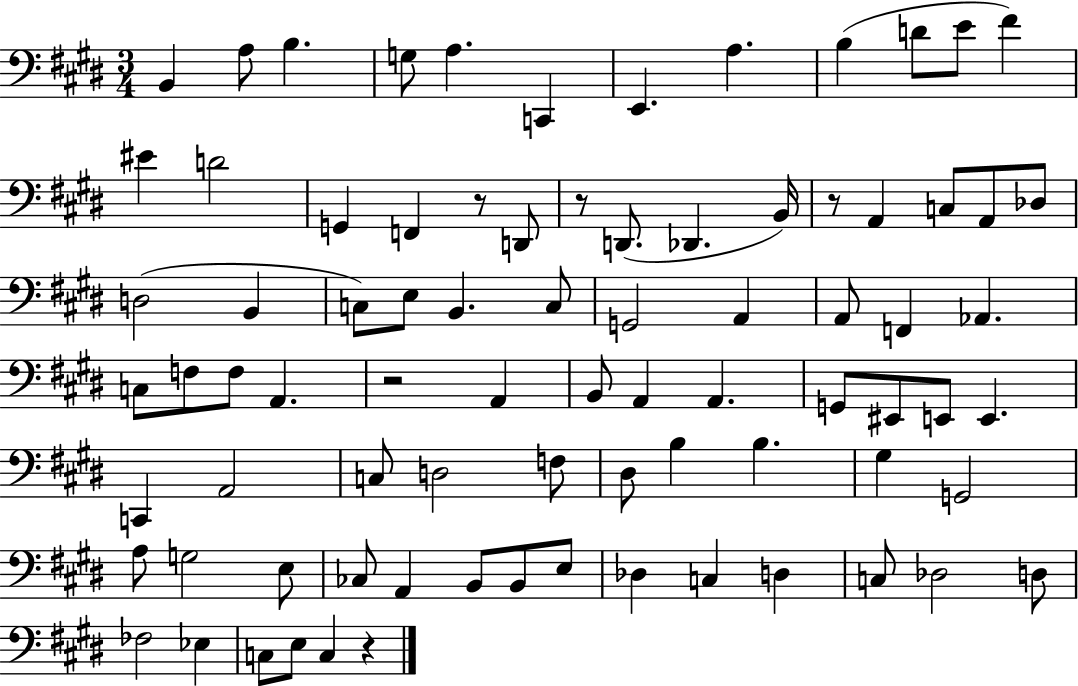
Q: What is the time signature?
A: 3/4